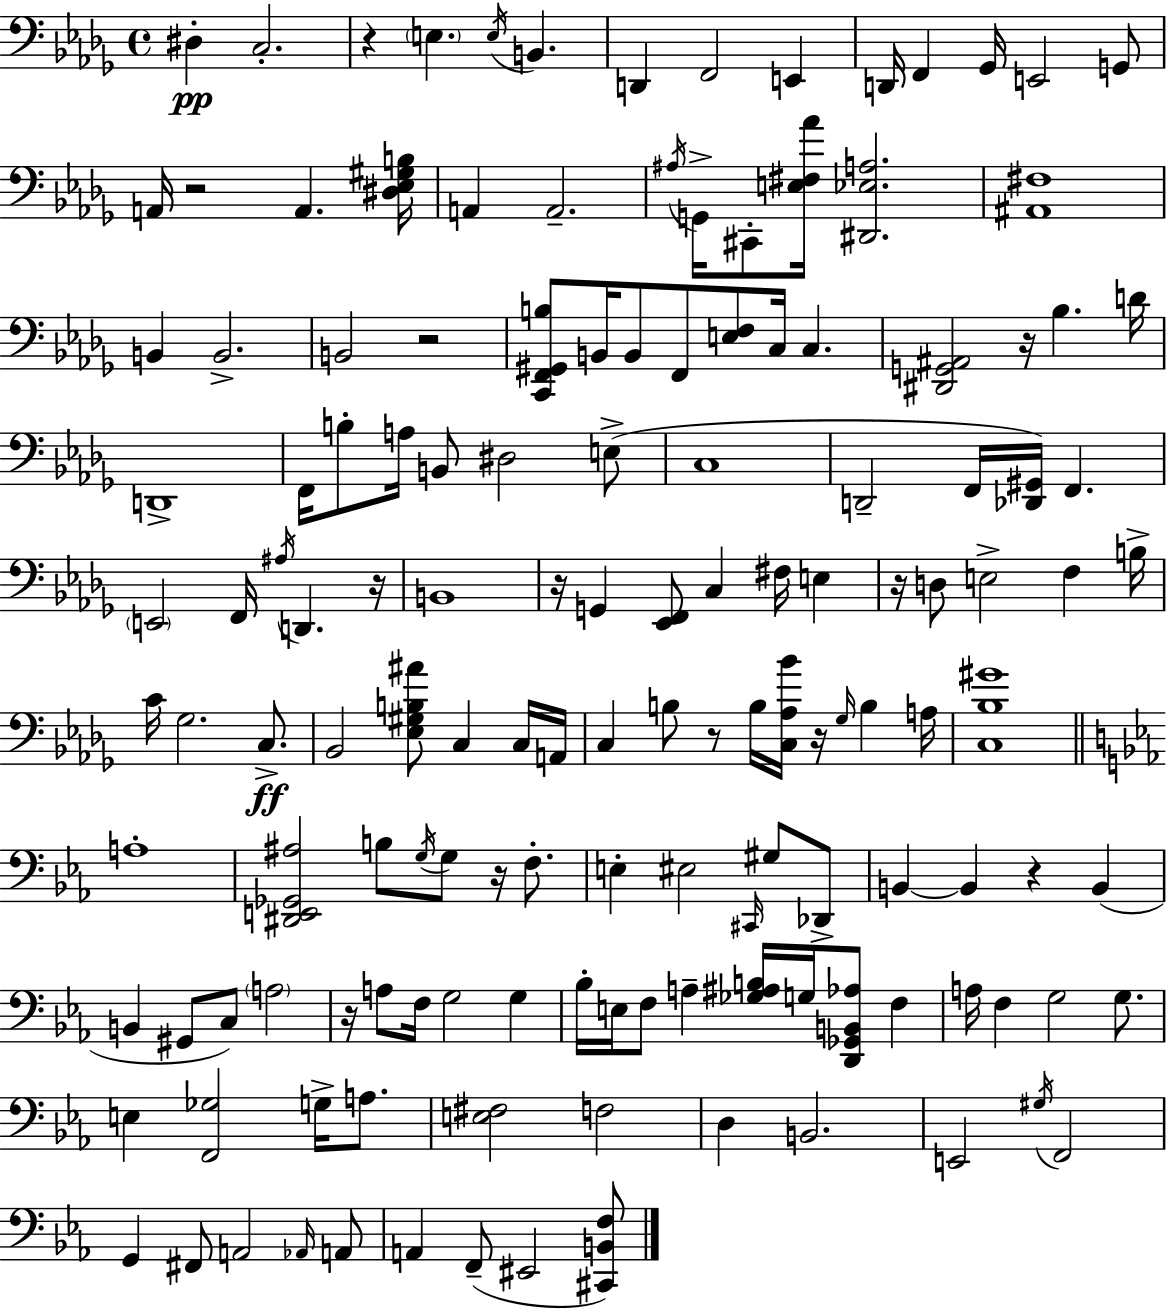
X:1
T:
M:C
L:1/8
K:Bbm clef=bass
!pp!.^D,2 .C,6 | z2 =E,3 {/=E,/2} =B,,3 | =D,,2 F,,4 =E,,2 | =D,,/2 F,,2 G,,/2 =E,,4 =G,, |
=A,,/2 z4 =A,,3 [^D,E,^G,=B,]/2 | =A,,2 !tenuto!=A,,6 | {/^A,/2} !accent!=G,,/2 .^C,, [=E,^F,_A]/2 [^D,,_E,=A,]6 | [^A,,^F,]8 |
=B,,2 !accent!=B,,6 | =B,,4 z4 | [C,,F,,^G,,=B,] =B,,/2 =B,, F,, [=E,F,] C,/2 C,3 | [^D,,=G,,^A,,]4 z/2 B,3 =D/2 |
!accent!=D,,8 | F,,/2 .=B, =A,/2 =B,, ^D,4 (!accent!=E, | C,8 | !tenuto!=D,,4 F,,/2 [_D,,^G,,]/2) F,,3 |
=E,,4 F,,/2 {/^A,/2} =D,,3 z/2 | =B,,8 | z/2 =G,,2 [E,,F,,] C,2 ^F,/2 =E,2 | z/2 =D, !accent!=E,4 F,2 !accent!=B,/2 |
C/2 G,6 !ff!!accent!C,3/2 | B,,4 [E,^G,=B,^A] C,2 C,/2 =A,,/2 | C,2 =B, z =B,/2 [C,A,_B]/2 z/2 {G,/2} =B,2 =A,/2 | [C,B,^G]8 ||
K:Cm clef=bass
.=A,8 | [^D,,=E,,_G,,^A,]4 =B, {/=G,/2} =G, z/2 .F,3/2 | .=E,2 ^E,4 {^C,,/2} ^G, !accent!_D,, | =B,,2- =B,,2 z2 (=B,,2 |
=B,,2 ^G,, C,) =A,4 | z/2 =A, F,/2 G,4 G,2 | .B,/2 =E,/2 F, !tenuto!=A,2 [_G,^A,=B,]/2 =G,/2 [D,,_G,,=B,,_A,] F,2 | =A,/2 F,2 G,4 G,3/2 |
=E,2 [F,,_G,]4 !accent!=G,/2 =A,3/2 | [=E,^F,]4 =F,4 | D,2 =B,,6 | =E,,4 {/^G,/2} F,,4 |
G,,2 ^F,, =A,,4 {_A,,/2} =A,, | =A,,2 (!tenuto!F,, ^E,,4 [^C,,=B,,F,]) |]